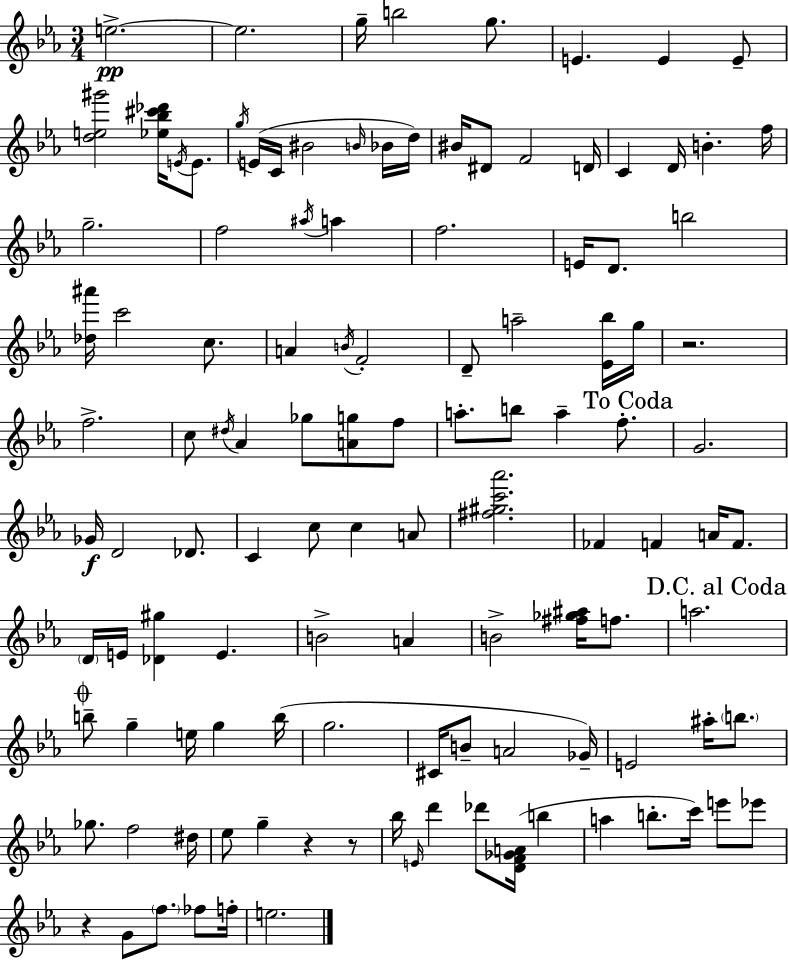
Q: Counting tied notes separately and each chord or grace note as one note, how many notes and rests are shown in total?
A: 117